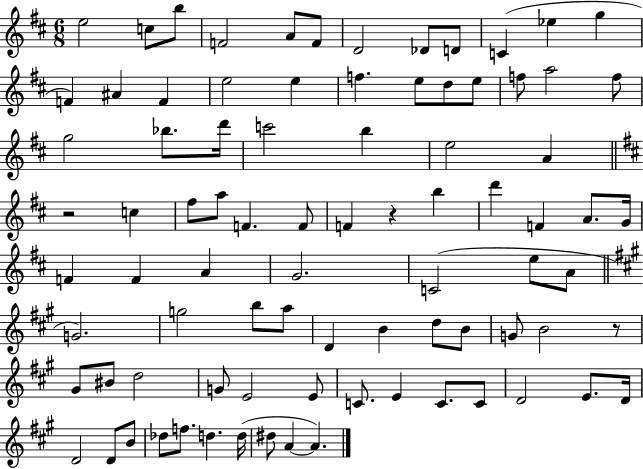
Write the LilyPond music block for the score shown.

{
  \clef treble
  \numericTimeSignature
  \time 6/8
  \key d \major
  e''2 c''8 b''8 | f'2 a'8 f'8 | d'2 des'8 d'8 | c'4( ees''4 g''4 | \break f'4) ais'4 f'4 | e''2 e''4 | f''4. e''8 d''8 e''8 | f''8 a''2 f''8 | \break g''2 bes''8. d'''16 | c'''2 b''4 | e''2 a'4 | \bar "||" \break \key d \major r2 c''4 | fis''8 a''8 f'4. f'8 | f'4 r4 b''4 | d'''4 f'4 a'8. g'16 | \break f'4 f'4 a'4 | g'2. | c'2( e''8 a'8 | \bar "||" \break \key a \major g'2.) | g''2 b''8 a''8 | d'4 b'4 d''8 b'8 | g'8 b'2 r8 | \break gis'8 bis'8 d''2 | g'8 e'2 e'8 | c'8. e'4 c'8. c'8 | d'2 e'8. d'16 | \break d'2 d'8 b'8 | des''8 f''8. d''4. d''16( | dis''8 a'4~ a'4.) | \bar "|."
}